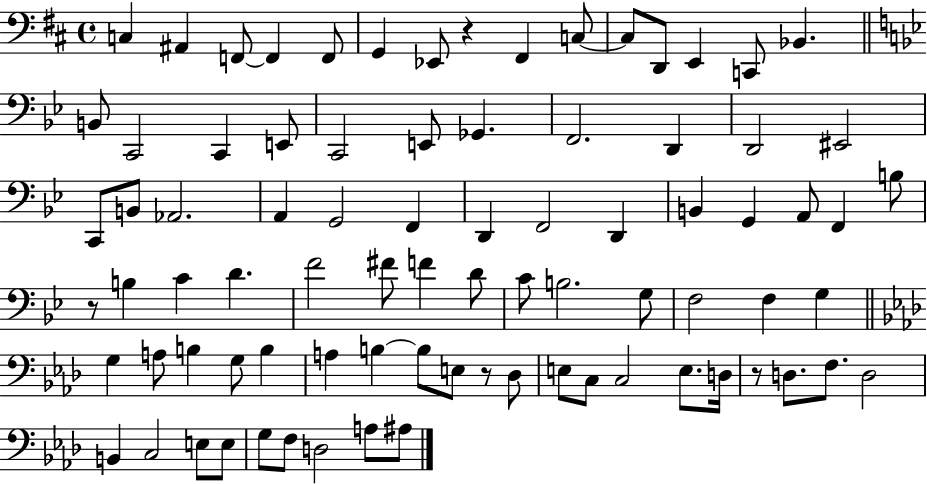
C3/q A#2/q F2/e F2/q F2/e G2/q Eb2/e R/q F#2/q C3/e C3/e D2/e E2/q C2/e Bb2/q. B2/e C2/h C2/q E2/e C2/h E2/e Gb2/q. F2/h. D2/q D2/h E#2/h C2/e B2/e Ab2/h. A2/q G2/h F2/q D2/q F2/h D2/q B2/q G2/q A2/e F2/q B3/e R/e B3/q C4/q D4/q. F4/h F#4/e F4/q D4/e C4/e B3/h. G3/e F3/h F3/q G3/q G3/q A3/e B3/q G3/e B3/q A3/q B3/q B3/e E3/e R/e Db3/e E3/e C3/e C3/h E3/e. D3/s R/e D3/e. F3/e. D3/h B2/q C3/h E3/e E3/e G3/e F3/e D3/h A3/e A#3/e